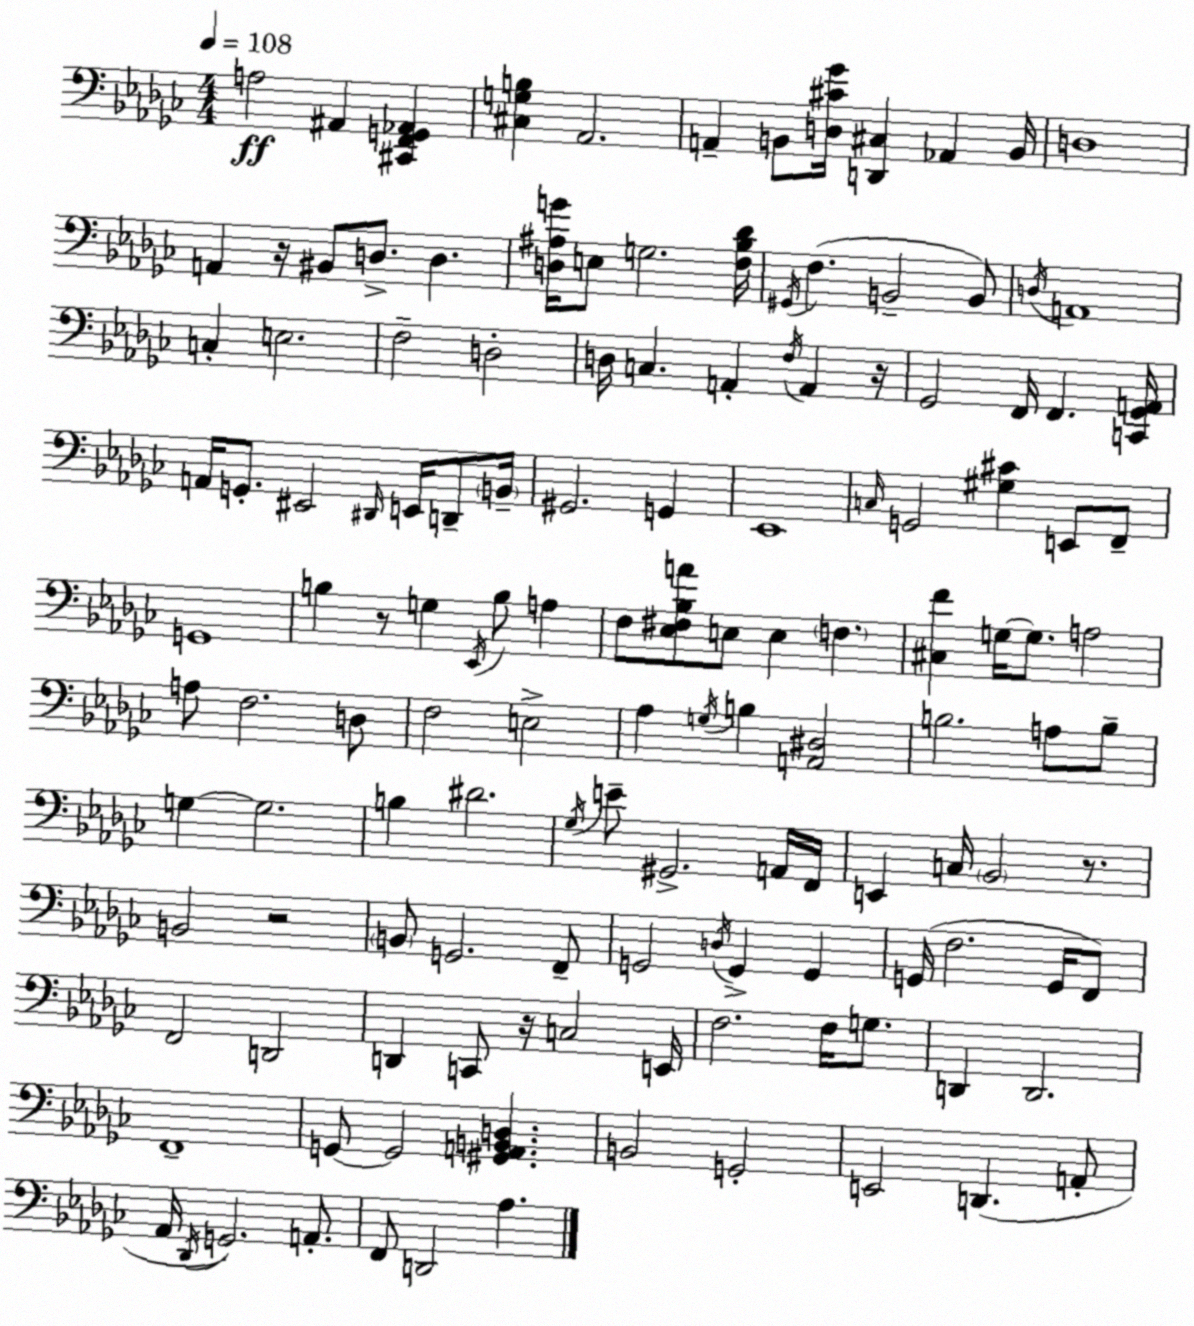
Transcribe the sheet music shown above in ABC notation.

X:1
T:
M:4/4
L:1/8
Q:1/4=108
K:Ebm clef=bass
!ff!=A,4 ^A,,2 [^C,,F,,=G,,_A,,]2 | [^C,=G,=B,]2 A,,6 | !tenuto!=A,,2 =B,, [=D,^CG]/2 [=D,,^C,]2 _A,,2 =B,,/2 | =D,8 |
=A,,2 z/2 ^B,, !accent!=D,3/2 =D,3 | [=D,^A,=G]/2 =E, =G,6 [F,B,_D]/2 | {/^G,,/2} (F,3 !tenuto!=B,,4 =B,,) | {/=D,/2} =A,,8 |
.=C,2 =E,6 | !tenuto!F,4 .=D,4 | =D,/2 =C,3 .=A,,2 {/F,/2} =A,,2 z/2 | G,,4 F,,/2 F,,3 [=C,,G,,=A,,]/2 |
=A,,/2 .=G,,3/2 ^E,,4 {^D,,/2} =E,,/2 !tenuto!=D,, !tenuto!=B,,/2 | ^G,,6 =G,,2 | E,,8 | {=C,/2} =G,,4 [^G,^C]2 =E,, !tenuto!F,, |
=G,,8 | =B,2 z =G,2 {/E,,/2} =B, =A,2 | F, [E,^F,B,=A] =E, =E,2 =F,3 | [^C,F]2 =G,/2- =G,3/2 =A,4 |
=A, F,6 =D, | F,4 !accent!=E,4 | A,2 {/=G,/2} =B,2 [=A,,^D,]4 | =B,6 =A, !tenuto!=B, |
=G,2- =G,6 | =B,2 ^D6 | {/G,/2} !tenuto!=E !accent!^G,,6 =A,,/2 F,,/2 | =E,,2 =C,/2 B,,4 z3/2 |
=B,,4 z4 | =B,, =G,,6 !tenuto!F,, | =G,,4 {/=D,/2} !accent!=G,,2 =G,,2 | (=G,,/2 F,6 =G,,/2 F,,) |
F,,4 =D,,4 | =D,,2 =C,, z/2 =C,4 =E,,/2 | F,6 F,/2 =G,3/2 | =D,,2 =D,,6 |
!tenuto!F,,8 | =G,,- =G,,4 [^G,,=A,,=B,,=D,]3 | =B,,4 .=G,,4 | =E,,4 (=D,,3 .=A,, |
A,,/2 {/D,,/2} =G,,6) .=A,,3/2 | F,, =D,,4 A,3 |]